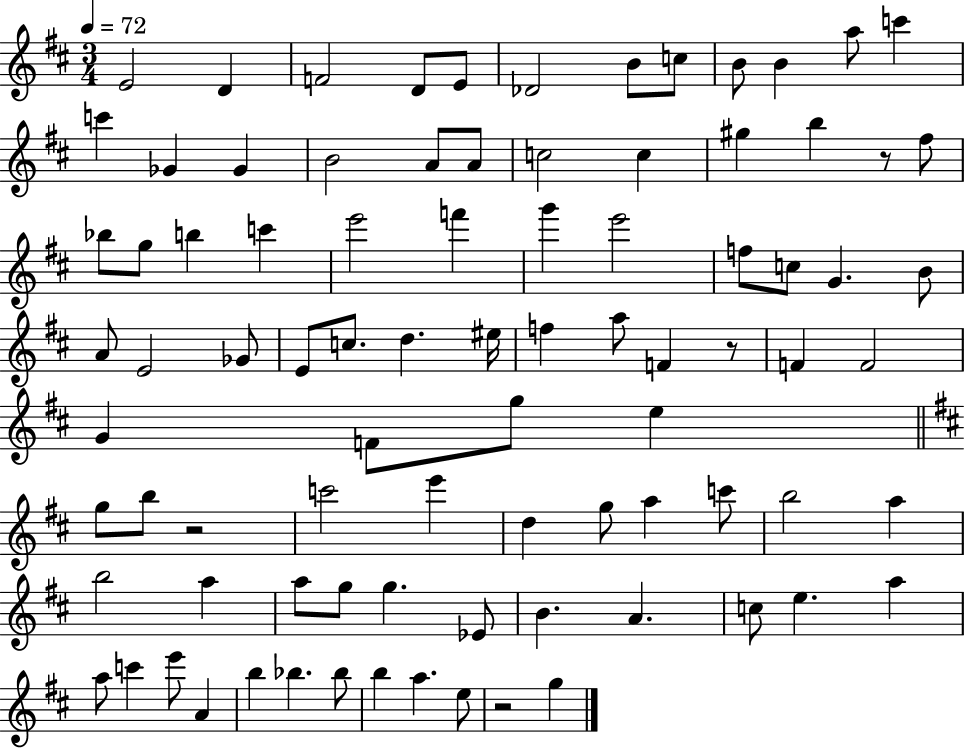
E4/h D4/q F4/h D4/e E4/e Db4/h B4/e C5/e B4/e B4/q A5/e C6/q C6/q Gb4/q Gb4/q B4/h A4/e A4/e C5/h C5/q G#5/q B5/q R/e F#5/e Bb5/e G5/e B5/q C6/q E6/h F6/q G6/q E6/h F5/e C5/e G4/q. B4/e A4/e E4/h Gb4/e E4/e C5/e. D5/q. E#5/s F5/q A5/e F4/q R/e F4/q F4/h G4/q F4/e G5/e E5/q G5/e B5/e R/h C6/h E6/q D5/q G5/e A5/q C6/e B5/h A5/q B5/h A5/q A5/e G5/e G5/q. Eb4/e B4/q. A4/q. C5/e E5/q. A5/q A5/e C6/q E6/e A4/q B5/q Bb5/q. Bb5/e B5/q A5/q. E5/e R/h G5/q